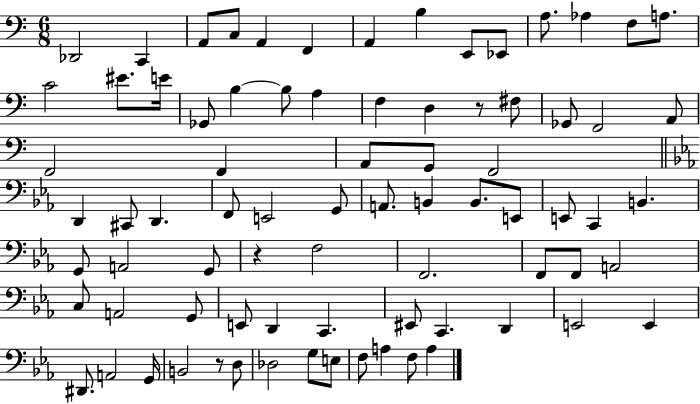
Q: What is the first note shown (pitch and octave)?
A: Db2